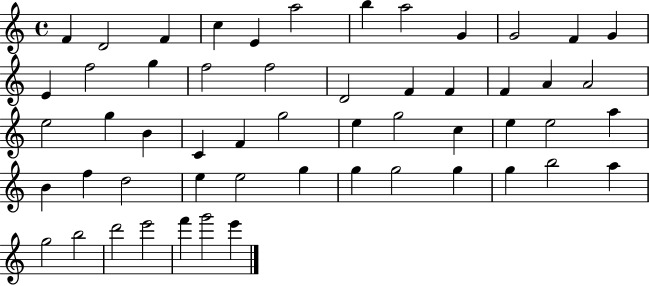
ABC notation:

X:1
T:
M:C
L:1/8
K:C
F2 D4 F2 | c2 E2 a4 | b2 a4 G2 | G4 F2 G2 |
E2 f4 g2 | f4 f4 | D4 F2 F2 | F2 A2 A4 |
e4 g2 B2 | C2 F2 g4 | e2 g4 c2 | e2 e4 a2 |
B2 f2 d4 | e2 e4 g2 | g2 g4 g2 | g2 b4 a2 |
g4 b4 | d'4 e'4 | f'2 g'4 e'2 |]